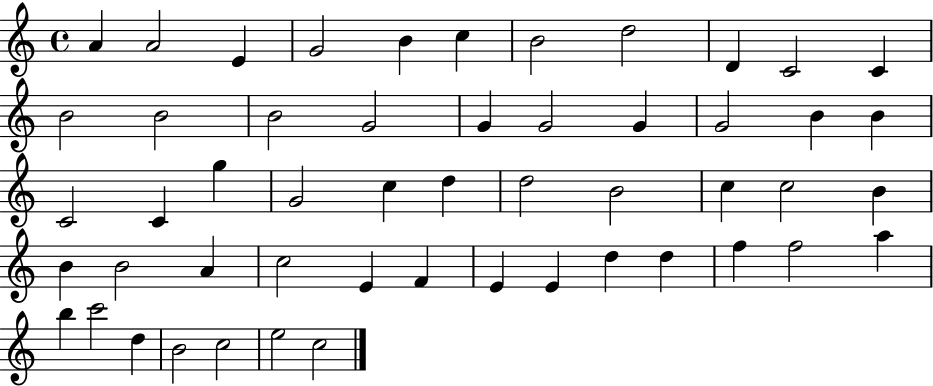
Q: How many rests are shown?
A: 0